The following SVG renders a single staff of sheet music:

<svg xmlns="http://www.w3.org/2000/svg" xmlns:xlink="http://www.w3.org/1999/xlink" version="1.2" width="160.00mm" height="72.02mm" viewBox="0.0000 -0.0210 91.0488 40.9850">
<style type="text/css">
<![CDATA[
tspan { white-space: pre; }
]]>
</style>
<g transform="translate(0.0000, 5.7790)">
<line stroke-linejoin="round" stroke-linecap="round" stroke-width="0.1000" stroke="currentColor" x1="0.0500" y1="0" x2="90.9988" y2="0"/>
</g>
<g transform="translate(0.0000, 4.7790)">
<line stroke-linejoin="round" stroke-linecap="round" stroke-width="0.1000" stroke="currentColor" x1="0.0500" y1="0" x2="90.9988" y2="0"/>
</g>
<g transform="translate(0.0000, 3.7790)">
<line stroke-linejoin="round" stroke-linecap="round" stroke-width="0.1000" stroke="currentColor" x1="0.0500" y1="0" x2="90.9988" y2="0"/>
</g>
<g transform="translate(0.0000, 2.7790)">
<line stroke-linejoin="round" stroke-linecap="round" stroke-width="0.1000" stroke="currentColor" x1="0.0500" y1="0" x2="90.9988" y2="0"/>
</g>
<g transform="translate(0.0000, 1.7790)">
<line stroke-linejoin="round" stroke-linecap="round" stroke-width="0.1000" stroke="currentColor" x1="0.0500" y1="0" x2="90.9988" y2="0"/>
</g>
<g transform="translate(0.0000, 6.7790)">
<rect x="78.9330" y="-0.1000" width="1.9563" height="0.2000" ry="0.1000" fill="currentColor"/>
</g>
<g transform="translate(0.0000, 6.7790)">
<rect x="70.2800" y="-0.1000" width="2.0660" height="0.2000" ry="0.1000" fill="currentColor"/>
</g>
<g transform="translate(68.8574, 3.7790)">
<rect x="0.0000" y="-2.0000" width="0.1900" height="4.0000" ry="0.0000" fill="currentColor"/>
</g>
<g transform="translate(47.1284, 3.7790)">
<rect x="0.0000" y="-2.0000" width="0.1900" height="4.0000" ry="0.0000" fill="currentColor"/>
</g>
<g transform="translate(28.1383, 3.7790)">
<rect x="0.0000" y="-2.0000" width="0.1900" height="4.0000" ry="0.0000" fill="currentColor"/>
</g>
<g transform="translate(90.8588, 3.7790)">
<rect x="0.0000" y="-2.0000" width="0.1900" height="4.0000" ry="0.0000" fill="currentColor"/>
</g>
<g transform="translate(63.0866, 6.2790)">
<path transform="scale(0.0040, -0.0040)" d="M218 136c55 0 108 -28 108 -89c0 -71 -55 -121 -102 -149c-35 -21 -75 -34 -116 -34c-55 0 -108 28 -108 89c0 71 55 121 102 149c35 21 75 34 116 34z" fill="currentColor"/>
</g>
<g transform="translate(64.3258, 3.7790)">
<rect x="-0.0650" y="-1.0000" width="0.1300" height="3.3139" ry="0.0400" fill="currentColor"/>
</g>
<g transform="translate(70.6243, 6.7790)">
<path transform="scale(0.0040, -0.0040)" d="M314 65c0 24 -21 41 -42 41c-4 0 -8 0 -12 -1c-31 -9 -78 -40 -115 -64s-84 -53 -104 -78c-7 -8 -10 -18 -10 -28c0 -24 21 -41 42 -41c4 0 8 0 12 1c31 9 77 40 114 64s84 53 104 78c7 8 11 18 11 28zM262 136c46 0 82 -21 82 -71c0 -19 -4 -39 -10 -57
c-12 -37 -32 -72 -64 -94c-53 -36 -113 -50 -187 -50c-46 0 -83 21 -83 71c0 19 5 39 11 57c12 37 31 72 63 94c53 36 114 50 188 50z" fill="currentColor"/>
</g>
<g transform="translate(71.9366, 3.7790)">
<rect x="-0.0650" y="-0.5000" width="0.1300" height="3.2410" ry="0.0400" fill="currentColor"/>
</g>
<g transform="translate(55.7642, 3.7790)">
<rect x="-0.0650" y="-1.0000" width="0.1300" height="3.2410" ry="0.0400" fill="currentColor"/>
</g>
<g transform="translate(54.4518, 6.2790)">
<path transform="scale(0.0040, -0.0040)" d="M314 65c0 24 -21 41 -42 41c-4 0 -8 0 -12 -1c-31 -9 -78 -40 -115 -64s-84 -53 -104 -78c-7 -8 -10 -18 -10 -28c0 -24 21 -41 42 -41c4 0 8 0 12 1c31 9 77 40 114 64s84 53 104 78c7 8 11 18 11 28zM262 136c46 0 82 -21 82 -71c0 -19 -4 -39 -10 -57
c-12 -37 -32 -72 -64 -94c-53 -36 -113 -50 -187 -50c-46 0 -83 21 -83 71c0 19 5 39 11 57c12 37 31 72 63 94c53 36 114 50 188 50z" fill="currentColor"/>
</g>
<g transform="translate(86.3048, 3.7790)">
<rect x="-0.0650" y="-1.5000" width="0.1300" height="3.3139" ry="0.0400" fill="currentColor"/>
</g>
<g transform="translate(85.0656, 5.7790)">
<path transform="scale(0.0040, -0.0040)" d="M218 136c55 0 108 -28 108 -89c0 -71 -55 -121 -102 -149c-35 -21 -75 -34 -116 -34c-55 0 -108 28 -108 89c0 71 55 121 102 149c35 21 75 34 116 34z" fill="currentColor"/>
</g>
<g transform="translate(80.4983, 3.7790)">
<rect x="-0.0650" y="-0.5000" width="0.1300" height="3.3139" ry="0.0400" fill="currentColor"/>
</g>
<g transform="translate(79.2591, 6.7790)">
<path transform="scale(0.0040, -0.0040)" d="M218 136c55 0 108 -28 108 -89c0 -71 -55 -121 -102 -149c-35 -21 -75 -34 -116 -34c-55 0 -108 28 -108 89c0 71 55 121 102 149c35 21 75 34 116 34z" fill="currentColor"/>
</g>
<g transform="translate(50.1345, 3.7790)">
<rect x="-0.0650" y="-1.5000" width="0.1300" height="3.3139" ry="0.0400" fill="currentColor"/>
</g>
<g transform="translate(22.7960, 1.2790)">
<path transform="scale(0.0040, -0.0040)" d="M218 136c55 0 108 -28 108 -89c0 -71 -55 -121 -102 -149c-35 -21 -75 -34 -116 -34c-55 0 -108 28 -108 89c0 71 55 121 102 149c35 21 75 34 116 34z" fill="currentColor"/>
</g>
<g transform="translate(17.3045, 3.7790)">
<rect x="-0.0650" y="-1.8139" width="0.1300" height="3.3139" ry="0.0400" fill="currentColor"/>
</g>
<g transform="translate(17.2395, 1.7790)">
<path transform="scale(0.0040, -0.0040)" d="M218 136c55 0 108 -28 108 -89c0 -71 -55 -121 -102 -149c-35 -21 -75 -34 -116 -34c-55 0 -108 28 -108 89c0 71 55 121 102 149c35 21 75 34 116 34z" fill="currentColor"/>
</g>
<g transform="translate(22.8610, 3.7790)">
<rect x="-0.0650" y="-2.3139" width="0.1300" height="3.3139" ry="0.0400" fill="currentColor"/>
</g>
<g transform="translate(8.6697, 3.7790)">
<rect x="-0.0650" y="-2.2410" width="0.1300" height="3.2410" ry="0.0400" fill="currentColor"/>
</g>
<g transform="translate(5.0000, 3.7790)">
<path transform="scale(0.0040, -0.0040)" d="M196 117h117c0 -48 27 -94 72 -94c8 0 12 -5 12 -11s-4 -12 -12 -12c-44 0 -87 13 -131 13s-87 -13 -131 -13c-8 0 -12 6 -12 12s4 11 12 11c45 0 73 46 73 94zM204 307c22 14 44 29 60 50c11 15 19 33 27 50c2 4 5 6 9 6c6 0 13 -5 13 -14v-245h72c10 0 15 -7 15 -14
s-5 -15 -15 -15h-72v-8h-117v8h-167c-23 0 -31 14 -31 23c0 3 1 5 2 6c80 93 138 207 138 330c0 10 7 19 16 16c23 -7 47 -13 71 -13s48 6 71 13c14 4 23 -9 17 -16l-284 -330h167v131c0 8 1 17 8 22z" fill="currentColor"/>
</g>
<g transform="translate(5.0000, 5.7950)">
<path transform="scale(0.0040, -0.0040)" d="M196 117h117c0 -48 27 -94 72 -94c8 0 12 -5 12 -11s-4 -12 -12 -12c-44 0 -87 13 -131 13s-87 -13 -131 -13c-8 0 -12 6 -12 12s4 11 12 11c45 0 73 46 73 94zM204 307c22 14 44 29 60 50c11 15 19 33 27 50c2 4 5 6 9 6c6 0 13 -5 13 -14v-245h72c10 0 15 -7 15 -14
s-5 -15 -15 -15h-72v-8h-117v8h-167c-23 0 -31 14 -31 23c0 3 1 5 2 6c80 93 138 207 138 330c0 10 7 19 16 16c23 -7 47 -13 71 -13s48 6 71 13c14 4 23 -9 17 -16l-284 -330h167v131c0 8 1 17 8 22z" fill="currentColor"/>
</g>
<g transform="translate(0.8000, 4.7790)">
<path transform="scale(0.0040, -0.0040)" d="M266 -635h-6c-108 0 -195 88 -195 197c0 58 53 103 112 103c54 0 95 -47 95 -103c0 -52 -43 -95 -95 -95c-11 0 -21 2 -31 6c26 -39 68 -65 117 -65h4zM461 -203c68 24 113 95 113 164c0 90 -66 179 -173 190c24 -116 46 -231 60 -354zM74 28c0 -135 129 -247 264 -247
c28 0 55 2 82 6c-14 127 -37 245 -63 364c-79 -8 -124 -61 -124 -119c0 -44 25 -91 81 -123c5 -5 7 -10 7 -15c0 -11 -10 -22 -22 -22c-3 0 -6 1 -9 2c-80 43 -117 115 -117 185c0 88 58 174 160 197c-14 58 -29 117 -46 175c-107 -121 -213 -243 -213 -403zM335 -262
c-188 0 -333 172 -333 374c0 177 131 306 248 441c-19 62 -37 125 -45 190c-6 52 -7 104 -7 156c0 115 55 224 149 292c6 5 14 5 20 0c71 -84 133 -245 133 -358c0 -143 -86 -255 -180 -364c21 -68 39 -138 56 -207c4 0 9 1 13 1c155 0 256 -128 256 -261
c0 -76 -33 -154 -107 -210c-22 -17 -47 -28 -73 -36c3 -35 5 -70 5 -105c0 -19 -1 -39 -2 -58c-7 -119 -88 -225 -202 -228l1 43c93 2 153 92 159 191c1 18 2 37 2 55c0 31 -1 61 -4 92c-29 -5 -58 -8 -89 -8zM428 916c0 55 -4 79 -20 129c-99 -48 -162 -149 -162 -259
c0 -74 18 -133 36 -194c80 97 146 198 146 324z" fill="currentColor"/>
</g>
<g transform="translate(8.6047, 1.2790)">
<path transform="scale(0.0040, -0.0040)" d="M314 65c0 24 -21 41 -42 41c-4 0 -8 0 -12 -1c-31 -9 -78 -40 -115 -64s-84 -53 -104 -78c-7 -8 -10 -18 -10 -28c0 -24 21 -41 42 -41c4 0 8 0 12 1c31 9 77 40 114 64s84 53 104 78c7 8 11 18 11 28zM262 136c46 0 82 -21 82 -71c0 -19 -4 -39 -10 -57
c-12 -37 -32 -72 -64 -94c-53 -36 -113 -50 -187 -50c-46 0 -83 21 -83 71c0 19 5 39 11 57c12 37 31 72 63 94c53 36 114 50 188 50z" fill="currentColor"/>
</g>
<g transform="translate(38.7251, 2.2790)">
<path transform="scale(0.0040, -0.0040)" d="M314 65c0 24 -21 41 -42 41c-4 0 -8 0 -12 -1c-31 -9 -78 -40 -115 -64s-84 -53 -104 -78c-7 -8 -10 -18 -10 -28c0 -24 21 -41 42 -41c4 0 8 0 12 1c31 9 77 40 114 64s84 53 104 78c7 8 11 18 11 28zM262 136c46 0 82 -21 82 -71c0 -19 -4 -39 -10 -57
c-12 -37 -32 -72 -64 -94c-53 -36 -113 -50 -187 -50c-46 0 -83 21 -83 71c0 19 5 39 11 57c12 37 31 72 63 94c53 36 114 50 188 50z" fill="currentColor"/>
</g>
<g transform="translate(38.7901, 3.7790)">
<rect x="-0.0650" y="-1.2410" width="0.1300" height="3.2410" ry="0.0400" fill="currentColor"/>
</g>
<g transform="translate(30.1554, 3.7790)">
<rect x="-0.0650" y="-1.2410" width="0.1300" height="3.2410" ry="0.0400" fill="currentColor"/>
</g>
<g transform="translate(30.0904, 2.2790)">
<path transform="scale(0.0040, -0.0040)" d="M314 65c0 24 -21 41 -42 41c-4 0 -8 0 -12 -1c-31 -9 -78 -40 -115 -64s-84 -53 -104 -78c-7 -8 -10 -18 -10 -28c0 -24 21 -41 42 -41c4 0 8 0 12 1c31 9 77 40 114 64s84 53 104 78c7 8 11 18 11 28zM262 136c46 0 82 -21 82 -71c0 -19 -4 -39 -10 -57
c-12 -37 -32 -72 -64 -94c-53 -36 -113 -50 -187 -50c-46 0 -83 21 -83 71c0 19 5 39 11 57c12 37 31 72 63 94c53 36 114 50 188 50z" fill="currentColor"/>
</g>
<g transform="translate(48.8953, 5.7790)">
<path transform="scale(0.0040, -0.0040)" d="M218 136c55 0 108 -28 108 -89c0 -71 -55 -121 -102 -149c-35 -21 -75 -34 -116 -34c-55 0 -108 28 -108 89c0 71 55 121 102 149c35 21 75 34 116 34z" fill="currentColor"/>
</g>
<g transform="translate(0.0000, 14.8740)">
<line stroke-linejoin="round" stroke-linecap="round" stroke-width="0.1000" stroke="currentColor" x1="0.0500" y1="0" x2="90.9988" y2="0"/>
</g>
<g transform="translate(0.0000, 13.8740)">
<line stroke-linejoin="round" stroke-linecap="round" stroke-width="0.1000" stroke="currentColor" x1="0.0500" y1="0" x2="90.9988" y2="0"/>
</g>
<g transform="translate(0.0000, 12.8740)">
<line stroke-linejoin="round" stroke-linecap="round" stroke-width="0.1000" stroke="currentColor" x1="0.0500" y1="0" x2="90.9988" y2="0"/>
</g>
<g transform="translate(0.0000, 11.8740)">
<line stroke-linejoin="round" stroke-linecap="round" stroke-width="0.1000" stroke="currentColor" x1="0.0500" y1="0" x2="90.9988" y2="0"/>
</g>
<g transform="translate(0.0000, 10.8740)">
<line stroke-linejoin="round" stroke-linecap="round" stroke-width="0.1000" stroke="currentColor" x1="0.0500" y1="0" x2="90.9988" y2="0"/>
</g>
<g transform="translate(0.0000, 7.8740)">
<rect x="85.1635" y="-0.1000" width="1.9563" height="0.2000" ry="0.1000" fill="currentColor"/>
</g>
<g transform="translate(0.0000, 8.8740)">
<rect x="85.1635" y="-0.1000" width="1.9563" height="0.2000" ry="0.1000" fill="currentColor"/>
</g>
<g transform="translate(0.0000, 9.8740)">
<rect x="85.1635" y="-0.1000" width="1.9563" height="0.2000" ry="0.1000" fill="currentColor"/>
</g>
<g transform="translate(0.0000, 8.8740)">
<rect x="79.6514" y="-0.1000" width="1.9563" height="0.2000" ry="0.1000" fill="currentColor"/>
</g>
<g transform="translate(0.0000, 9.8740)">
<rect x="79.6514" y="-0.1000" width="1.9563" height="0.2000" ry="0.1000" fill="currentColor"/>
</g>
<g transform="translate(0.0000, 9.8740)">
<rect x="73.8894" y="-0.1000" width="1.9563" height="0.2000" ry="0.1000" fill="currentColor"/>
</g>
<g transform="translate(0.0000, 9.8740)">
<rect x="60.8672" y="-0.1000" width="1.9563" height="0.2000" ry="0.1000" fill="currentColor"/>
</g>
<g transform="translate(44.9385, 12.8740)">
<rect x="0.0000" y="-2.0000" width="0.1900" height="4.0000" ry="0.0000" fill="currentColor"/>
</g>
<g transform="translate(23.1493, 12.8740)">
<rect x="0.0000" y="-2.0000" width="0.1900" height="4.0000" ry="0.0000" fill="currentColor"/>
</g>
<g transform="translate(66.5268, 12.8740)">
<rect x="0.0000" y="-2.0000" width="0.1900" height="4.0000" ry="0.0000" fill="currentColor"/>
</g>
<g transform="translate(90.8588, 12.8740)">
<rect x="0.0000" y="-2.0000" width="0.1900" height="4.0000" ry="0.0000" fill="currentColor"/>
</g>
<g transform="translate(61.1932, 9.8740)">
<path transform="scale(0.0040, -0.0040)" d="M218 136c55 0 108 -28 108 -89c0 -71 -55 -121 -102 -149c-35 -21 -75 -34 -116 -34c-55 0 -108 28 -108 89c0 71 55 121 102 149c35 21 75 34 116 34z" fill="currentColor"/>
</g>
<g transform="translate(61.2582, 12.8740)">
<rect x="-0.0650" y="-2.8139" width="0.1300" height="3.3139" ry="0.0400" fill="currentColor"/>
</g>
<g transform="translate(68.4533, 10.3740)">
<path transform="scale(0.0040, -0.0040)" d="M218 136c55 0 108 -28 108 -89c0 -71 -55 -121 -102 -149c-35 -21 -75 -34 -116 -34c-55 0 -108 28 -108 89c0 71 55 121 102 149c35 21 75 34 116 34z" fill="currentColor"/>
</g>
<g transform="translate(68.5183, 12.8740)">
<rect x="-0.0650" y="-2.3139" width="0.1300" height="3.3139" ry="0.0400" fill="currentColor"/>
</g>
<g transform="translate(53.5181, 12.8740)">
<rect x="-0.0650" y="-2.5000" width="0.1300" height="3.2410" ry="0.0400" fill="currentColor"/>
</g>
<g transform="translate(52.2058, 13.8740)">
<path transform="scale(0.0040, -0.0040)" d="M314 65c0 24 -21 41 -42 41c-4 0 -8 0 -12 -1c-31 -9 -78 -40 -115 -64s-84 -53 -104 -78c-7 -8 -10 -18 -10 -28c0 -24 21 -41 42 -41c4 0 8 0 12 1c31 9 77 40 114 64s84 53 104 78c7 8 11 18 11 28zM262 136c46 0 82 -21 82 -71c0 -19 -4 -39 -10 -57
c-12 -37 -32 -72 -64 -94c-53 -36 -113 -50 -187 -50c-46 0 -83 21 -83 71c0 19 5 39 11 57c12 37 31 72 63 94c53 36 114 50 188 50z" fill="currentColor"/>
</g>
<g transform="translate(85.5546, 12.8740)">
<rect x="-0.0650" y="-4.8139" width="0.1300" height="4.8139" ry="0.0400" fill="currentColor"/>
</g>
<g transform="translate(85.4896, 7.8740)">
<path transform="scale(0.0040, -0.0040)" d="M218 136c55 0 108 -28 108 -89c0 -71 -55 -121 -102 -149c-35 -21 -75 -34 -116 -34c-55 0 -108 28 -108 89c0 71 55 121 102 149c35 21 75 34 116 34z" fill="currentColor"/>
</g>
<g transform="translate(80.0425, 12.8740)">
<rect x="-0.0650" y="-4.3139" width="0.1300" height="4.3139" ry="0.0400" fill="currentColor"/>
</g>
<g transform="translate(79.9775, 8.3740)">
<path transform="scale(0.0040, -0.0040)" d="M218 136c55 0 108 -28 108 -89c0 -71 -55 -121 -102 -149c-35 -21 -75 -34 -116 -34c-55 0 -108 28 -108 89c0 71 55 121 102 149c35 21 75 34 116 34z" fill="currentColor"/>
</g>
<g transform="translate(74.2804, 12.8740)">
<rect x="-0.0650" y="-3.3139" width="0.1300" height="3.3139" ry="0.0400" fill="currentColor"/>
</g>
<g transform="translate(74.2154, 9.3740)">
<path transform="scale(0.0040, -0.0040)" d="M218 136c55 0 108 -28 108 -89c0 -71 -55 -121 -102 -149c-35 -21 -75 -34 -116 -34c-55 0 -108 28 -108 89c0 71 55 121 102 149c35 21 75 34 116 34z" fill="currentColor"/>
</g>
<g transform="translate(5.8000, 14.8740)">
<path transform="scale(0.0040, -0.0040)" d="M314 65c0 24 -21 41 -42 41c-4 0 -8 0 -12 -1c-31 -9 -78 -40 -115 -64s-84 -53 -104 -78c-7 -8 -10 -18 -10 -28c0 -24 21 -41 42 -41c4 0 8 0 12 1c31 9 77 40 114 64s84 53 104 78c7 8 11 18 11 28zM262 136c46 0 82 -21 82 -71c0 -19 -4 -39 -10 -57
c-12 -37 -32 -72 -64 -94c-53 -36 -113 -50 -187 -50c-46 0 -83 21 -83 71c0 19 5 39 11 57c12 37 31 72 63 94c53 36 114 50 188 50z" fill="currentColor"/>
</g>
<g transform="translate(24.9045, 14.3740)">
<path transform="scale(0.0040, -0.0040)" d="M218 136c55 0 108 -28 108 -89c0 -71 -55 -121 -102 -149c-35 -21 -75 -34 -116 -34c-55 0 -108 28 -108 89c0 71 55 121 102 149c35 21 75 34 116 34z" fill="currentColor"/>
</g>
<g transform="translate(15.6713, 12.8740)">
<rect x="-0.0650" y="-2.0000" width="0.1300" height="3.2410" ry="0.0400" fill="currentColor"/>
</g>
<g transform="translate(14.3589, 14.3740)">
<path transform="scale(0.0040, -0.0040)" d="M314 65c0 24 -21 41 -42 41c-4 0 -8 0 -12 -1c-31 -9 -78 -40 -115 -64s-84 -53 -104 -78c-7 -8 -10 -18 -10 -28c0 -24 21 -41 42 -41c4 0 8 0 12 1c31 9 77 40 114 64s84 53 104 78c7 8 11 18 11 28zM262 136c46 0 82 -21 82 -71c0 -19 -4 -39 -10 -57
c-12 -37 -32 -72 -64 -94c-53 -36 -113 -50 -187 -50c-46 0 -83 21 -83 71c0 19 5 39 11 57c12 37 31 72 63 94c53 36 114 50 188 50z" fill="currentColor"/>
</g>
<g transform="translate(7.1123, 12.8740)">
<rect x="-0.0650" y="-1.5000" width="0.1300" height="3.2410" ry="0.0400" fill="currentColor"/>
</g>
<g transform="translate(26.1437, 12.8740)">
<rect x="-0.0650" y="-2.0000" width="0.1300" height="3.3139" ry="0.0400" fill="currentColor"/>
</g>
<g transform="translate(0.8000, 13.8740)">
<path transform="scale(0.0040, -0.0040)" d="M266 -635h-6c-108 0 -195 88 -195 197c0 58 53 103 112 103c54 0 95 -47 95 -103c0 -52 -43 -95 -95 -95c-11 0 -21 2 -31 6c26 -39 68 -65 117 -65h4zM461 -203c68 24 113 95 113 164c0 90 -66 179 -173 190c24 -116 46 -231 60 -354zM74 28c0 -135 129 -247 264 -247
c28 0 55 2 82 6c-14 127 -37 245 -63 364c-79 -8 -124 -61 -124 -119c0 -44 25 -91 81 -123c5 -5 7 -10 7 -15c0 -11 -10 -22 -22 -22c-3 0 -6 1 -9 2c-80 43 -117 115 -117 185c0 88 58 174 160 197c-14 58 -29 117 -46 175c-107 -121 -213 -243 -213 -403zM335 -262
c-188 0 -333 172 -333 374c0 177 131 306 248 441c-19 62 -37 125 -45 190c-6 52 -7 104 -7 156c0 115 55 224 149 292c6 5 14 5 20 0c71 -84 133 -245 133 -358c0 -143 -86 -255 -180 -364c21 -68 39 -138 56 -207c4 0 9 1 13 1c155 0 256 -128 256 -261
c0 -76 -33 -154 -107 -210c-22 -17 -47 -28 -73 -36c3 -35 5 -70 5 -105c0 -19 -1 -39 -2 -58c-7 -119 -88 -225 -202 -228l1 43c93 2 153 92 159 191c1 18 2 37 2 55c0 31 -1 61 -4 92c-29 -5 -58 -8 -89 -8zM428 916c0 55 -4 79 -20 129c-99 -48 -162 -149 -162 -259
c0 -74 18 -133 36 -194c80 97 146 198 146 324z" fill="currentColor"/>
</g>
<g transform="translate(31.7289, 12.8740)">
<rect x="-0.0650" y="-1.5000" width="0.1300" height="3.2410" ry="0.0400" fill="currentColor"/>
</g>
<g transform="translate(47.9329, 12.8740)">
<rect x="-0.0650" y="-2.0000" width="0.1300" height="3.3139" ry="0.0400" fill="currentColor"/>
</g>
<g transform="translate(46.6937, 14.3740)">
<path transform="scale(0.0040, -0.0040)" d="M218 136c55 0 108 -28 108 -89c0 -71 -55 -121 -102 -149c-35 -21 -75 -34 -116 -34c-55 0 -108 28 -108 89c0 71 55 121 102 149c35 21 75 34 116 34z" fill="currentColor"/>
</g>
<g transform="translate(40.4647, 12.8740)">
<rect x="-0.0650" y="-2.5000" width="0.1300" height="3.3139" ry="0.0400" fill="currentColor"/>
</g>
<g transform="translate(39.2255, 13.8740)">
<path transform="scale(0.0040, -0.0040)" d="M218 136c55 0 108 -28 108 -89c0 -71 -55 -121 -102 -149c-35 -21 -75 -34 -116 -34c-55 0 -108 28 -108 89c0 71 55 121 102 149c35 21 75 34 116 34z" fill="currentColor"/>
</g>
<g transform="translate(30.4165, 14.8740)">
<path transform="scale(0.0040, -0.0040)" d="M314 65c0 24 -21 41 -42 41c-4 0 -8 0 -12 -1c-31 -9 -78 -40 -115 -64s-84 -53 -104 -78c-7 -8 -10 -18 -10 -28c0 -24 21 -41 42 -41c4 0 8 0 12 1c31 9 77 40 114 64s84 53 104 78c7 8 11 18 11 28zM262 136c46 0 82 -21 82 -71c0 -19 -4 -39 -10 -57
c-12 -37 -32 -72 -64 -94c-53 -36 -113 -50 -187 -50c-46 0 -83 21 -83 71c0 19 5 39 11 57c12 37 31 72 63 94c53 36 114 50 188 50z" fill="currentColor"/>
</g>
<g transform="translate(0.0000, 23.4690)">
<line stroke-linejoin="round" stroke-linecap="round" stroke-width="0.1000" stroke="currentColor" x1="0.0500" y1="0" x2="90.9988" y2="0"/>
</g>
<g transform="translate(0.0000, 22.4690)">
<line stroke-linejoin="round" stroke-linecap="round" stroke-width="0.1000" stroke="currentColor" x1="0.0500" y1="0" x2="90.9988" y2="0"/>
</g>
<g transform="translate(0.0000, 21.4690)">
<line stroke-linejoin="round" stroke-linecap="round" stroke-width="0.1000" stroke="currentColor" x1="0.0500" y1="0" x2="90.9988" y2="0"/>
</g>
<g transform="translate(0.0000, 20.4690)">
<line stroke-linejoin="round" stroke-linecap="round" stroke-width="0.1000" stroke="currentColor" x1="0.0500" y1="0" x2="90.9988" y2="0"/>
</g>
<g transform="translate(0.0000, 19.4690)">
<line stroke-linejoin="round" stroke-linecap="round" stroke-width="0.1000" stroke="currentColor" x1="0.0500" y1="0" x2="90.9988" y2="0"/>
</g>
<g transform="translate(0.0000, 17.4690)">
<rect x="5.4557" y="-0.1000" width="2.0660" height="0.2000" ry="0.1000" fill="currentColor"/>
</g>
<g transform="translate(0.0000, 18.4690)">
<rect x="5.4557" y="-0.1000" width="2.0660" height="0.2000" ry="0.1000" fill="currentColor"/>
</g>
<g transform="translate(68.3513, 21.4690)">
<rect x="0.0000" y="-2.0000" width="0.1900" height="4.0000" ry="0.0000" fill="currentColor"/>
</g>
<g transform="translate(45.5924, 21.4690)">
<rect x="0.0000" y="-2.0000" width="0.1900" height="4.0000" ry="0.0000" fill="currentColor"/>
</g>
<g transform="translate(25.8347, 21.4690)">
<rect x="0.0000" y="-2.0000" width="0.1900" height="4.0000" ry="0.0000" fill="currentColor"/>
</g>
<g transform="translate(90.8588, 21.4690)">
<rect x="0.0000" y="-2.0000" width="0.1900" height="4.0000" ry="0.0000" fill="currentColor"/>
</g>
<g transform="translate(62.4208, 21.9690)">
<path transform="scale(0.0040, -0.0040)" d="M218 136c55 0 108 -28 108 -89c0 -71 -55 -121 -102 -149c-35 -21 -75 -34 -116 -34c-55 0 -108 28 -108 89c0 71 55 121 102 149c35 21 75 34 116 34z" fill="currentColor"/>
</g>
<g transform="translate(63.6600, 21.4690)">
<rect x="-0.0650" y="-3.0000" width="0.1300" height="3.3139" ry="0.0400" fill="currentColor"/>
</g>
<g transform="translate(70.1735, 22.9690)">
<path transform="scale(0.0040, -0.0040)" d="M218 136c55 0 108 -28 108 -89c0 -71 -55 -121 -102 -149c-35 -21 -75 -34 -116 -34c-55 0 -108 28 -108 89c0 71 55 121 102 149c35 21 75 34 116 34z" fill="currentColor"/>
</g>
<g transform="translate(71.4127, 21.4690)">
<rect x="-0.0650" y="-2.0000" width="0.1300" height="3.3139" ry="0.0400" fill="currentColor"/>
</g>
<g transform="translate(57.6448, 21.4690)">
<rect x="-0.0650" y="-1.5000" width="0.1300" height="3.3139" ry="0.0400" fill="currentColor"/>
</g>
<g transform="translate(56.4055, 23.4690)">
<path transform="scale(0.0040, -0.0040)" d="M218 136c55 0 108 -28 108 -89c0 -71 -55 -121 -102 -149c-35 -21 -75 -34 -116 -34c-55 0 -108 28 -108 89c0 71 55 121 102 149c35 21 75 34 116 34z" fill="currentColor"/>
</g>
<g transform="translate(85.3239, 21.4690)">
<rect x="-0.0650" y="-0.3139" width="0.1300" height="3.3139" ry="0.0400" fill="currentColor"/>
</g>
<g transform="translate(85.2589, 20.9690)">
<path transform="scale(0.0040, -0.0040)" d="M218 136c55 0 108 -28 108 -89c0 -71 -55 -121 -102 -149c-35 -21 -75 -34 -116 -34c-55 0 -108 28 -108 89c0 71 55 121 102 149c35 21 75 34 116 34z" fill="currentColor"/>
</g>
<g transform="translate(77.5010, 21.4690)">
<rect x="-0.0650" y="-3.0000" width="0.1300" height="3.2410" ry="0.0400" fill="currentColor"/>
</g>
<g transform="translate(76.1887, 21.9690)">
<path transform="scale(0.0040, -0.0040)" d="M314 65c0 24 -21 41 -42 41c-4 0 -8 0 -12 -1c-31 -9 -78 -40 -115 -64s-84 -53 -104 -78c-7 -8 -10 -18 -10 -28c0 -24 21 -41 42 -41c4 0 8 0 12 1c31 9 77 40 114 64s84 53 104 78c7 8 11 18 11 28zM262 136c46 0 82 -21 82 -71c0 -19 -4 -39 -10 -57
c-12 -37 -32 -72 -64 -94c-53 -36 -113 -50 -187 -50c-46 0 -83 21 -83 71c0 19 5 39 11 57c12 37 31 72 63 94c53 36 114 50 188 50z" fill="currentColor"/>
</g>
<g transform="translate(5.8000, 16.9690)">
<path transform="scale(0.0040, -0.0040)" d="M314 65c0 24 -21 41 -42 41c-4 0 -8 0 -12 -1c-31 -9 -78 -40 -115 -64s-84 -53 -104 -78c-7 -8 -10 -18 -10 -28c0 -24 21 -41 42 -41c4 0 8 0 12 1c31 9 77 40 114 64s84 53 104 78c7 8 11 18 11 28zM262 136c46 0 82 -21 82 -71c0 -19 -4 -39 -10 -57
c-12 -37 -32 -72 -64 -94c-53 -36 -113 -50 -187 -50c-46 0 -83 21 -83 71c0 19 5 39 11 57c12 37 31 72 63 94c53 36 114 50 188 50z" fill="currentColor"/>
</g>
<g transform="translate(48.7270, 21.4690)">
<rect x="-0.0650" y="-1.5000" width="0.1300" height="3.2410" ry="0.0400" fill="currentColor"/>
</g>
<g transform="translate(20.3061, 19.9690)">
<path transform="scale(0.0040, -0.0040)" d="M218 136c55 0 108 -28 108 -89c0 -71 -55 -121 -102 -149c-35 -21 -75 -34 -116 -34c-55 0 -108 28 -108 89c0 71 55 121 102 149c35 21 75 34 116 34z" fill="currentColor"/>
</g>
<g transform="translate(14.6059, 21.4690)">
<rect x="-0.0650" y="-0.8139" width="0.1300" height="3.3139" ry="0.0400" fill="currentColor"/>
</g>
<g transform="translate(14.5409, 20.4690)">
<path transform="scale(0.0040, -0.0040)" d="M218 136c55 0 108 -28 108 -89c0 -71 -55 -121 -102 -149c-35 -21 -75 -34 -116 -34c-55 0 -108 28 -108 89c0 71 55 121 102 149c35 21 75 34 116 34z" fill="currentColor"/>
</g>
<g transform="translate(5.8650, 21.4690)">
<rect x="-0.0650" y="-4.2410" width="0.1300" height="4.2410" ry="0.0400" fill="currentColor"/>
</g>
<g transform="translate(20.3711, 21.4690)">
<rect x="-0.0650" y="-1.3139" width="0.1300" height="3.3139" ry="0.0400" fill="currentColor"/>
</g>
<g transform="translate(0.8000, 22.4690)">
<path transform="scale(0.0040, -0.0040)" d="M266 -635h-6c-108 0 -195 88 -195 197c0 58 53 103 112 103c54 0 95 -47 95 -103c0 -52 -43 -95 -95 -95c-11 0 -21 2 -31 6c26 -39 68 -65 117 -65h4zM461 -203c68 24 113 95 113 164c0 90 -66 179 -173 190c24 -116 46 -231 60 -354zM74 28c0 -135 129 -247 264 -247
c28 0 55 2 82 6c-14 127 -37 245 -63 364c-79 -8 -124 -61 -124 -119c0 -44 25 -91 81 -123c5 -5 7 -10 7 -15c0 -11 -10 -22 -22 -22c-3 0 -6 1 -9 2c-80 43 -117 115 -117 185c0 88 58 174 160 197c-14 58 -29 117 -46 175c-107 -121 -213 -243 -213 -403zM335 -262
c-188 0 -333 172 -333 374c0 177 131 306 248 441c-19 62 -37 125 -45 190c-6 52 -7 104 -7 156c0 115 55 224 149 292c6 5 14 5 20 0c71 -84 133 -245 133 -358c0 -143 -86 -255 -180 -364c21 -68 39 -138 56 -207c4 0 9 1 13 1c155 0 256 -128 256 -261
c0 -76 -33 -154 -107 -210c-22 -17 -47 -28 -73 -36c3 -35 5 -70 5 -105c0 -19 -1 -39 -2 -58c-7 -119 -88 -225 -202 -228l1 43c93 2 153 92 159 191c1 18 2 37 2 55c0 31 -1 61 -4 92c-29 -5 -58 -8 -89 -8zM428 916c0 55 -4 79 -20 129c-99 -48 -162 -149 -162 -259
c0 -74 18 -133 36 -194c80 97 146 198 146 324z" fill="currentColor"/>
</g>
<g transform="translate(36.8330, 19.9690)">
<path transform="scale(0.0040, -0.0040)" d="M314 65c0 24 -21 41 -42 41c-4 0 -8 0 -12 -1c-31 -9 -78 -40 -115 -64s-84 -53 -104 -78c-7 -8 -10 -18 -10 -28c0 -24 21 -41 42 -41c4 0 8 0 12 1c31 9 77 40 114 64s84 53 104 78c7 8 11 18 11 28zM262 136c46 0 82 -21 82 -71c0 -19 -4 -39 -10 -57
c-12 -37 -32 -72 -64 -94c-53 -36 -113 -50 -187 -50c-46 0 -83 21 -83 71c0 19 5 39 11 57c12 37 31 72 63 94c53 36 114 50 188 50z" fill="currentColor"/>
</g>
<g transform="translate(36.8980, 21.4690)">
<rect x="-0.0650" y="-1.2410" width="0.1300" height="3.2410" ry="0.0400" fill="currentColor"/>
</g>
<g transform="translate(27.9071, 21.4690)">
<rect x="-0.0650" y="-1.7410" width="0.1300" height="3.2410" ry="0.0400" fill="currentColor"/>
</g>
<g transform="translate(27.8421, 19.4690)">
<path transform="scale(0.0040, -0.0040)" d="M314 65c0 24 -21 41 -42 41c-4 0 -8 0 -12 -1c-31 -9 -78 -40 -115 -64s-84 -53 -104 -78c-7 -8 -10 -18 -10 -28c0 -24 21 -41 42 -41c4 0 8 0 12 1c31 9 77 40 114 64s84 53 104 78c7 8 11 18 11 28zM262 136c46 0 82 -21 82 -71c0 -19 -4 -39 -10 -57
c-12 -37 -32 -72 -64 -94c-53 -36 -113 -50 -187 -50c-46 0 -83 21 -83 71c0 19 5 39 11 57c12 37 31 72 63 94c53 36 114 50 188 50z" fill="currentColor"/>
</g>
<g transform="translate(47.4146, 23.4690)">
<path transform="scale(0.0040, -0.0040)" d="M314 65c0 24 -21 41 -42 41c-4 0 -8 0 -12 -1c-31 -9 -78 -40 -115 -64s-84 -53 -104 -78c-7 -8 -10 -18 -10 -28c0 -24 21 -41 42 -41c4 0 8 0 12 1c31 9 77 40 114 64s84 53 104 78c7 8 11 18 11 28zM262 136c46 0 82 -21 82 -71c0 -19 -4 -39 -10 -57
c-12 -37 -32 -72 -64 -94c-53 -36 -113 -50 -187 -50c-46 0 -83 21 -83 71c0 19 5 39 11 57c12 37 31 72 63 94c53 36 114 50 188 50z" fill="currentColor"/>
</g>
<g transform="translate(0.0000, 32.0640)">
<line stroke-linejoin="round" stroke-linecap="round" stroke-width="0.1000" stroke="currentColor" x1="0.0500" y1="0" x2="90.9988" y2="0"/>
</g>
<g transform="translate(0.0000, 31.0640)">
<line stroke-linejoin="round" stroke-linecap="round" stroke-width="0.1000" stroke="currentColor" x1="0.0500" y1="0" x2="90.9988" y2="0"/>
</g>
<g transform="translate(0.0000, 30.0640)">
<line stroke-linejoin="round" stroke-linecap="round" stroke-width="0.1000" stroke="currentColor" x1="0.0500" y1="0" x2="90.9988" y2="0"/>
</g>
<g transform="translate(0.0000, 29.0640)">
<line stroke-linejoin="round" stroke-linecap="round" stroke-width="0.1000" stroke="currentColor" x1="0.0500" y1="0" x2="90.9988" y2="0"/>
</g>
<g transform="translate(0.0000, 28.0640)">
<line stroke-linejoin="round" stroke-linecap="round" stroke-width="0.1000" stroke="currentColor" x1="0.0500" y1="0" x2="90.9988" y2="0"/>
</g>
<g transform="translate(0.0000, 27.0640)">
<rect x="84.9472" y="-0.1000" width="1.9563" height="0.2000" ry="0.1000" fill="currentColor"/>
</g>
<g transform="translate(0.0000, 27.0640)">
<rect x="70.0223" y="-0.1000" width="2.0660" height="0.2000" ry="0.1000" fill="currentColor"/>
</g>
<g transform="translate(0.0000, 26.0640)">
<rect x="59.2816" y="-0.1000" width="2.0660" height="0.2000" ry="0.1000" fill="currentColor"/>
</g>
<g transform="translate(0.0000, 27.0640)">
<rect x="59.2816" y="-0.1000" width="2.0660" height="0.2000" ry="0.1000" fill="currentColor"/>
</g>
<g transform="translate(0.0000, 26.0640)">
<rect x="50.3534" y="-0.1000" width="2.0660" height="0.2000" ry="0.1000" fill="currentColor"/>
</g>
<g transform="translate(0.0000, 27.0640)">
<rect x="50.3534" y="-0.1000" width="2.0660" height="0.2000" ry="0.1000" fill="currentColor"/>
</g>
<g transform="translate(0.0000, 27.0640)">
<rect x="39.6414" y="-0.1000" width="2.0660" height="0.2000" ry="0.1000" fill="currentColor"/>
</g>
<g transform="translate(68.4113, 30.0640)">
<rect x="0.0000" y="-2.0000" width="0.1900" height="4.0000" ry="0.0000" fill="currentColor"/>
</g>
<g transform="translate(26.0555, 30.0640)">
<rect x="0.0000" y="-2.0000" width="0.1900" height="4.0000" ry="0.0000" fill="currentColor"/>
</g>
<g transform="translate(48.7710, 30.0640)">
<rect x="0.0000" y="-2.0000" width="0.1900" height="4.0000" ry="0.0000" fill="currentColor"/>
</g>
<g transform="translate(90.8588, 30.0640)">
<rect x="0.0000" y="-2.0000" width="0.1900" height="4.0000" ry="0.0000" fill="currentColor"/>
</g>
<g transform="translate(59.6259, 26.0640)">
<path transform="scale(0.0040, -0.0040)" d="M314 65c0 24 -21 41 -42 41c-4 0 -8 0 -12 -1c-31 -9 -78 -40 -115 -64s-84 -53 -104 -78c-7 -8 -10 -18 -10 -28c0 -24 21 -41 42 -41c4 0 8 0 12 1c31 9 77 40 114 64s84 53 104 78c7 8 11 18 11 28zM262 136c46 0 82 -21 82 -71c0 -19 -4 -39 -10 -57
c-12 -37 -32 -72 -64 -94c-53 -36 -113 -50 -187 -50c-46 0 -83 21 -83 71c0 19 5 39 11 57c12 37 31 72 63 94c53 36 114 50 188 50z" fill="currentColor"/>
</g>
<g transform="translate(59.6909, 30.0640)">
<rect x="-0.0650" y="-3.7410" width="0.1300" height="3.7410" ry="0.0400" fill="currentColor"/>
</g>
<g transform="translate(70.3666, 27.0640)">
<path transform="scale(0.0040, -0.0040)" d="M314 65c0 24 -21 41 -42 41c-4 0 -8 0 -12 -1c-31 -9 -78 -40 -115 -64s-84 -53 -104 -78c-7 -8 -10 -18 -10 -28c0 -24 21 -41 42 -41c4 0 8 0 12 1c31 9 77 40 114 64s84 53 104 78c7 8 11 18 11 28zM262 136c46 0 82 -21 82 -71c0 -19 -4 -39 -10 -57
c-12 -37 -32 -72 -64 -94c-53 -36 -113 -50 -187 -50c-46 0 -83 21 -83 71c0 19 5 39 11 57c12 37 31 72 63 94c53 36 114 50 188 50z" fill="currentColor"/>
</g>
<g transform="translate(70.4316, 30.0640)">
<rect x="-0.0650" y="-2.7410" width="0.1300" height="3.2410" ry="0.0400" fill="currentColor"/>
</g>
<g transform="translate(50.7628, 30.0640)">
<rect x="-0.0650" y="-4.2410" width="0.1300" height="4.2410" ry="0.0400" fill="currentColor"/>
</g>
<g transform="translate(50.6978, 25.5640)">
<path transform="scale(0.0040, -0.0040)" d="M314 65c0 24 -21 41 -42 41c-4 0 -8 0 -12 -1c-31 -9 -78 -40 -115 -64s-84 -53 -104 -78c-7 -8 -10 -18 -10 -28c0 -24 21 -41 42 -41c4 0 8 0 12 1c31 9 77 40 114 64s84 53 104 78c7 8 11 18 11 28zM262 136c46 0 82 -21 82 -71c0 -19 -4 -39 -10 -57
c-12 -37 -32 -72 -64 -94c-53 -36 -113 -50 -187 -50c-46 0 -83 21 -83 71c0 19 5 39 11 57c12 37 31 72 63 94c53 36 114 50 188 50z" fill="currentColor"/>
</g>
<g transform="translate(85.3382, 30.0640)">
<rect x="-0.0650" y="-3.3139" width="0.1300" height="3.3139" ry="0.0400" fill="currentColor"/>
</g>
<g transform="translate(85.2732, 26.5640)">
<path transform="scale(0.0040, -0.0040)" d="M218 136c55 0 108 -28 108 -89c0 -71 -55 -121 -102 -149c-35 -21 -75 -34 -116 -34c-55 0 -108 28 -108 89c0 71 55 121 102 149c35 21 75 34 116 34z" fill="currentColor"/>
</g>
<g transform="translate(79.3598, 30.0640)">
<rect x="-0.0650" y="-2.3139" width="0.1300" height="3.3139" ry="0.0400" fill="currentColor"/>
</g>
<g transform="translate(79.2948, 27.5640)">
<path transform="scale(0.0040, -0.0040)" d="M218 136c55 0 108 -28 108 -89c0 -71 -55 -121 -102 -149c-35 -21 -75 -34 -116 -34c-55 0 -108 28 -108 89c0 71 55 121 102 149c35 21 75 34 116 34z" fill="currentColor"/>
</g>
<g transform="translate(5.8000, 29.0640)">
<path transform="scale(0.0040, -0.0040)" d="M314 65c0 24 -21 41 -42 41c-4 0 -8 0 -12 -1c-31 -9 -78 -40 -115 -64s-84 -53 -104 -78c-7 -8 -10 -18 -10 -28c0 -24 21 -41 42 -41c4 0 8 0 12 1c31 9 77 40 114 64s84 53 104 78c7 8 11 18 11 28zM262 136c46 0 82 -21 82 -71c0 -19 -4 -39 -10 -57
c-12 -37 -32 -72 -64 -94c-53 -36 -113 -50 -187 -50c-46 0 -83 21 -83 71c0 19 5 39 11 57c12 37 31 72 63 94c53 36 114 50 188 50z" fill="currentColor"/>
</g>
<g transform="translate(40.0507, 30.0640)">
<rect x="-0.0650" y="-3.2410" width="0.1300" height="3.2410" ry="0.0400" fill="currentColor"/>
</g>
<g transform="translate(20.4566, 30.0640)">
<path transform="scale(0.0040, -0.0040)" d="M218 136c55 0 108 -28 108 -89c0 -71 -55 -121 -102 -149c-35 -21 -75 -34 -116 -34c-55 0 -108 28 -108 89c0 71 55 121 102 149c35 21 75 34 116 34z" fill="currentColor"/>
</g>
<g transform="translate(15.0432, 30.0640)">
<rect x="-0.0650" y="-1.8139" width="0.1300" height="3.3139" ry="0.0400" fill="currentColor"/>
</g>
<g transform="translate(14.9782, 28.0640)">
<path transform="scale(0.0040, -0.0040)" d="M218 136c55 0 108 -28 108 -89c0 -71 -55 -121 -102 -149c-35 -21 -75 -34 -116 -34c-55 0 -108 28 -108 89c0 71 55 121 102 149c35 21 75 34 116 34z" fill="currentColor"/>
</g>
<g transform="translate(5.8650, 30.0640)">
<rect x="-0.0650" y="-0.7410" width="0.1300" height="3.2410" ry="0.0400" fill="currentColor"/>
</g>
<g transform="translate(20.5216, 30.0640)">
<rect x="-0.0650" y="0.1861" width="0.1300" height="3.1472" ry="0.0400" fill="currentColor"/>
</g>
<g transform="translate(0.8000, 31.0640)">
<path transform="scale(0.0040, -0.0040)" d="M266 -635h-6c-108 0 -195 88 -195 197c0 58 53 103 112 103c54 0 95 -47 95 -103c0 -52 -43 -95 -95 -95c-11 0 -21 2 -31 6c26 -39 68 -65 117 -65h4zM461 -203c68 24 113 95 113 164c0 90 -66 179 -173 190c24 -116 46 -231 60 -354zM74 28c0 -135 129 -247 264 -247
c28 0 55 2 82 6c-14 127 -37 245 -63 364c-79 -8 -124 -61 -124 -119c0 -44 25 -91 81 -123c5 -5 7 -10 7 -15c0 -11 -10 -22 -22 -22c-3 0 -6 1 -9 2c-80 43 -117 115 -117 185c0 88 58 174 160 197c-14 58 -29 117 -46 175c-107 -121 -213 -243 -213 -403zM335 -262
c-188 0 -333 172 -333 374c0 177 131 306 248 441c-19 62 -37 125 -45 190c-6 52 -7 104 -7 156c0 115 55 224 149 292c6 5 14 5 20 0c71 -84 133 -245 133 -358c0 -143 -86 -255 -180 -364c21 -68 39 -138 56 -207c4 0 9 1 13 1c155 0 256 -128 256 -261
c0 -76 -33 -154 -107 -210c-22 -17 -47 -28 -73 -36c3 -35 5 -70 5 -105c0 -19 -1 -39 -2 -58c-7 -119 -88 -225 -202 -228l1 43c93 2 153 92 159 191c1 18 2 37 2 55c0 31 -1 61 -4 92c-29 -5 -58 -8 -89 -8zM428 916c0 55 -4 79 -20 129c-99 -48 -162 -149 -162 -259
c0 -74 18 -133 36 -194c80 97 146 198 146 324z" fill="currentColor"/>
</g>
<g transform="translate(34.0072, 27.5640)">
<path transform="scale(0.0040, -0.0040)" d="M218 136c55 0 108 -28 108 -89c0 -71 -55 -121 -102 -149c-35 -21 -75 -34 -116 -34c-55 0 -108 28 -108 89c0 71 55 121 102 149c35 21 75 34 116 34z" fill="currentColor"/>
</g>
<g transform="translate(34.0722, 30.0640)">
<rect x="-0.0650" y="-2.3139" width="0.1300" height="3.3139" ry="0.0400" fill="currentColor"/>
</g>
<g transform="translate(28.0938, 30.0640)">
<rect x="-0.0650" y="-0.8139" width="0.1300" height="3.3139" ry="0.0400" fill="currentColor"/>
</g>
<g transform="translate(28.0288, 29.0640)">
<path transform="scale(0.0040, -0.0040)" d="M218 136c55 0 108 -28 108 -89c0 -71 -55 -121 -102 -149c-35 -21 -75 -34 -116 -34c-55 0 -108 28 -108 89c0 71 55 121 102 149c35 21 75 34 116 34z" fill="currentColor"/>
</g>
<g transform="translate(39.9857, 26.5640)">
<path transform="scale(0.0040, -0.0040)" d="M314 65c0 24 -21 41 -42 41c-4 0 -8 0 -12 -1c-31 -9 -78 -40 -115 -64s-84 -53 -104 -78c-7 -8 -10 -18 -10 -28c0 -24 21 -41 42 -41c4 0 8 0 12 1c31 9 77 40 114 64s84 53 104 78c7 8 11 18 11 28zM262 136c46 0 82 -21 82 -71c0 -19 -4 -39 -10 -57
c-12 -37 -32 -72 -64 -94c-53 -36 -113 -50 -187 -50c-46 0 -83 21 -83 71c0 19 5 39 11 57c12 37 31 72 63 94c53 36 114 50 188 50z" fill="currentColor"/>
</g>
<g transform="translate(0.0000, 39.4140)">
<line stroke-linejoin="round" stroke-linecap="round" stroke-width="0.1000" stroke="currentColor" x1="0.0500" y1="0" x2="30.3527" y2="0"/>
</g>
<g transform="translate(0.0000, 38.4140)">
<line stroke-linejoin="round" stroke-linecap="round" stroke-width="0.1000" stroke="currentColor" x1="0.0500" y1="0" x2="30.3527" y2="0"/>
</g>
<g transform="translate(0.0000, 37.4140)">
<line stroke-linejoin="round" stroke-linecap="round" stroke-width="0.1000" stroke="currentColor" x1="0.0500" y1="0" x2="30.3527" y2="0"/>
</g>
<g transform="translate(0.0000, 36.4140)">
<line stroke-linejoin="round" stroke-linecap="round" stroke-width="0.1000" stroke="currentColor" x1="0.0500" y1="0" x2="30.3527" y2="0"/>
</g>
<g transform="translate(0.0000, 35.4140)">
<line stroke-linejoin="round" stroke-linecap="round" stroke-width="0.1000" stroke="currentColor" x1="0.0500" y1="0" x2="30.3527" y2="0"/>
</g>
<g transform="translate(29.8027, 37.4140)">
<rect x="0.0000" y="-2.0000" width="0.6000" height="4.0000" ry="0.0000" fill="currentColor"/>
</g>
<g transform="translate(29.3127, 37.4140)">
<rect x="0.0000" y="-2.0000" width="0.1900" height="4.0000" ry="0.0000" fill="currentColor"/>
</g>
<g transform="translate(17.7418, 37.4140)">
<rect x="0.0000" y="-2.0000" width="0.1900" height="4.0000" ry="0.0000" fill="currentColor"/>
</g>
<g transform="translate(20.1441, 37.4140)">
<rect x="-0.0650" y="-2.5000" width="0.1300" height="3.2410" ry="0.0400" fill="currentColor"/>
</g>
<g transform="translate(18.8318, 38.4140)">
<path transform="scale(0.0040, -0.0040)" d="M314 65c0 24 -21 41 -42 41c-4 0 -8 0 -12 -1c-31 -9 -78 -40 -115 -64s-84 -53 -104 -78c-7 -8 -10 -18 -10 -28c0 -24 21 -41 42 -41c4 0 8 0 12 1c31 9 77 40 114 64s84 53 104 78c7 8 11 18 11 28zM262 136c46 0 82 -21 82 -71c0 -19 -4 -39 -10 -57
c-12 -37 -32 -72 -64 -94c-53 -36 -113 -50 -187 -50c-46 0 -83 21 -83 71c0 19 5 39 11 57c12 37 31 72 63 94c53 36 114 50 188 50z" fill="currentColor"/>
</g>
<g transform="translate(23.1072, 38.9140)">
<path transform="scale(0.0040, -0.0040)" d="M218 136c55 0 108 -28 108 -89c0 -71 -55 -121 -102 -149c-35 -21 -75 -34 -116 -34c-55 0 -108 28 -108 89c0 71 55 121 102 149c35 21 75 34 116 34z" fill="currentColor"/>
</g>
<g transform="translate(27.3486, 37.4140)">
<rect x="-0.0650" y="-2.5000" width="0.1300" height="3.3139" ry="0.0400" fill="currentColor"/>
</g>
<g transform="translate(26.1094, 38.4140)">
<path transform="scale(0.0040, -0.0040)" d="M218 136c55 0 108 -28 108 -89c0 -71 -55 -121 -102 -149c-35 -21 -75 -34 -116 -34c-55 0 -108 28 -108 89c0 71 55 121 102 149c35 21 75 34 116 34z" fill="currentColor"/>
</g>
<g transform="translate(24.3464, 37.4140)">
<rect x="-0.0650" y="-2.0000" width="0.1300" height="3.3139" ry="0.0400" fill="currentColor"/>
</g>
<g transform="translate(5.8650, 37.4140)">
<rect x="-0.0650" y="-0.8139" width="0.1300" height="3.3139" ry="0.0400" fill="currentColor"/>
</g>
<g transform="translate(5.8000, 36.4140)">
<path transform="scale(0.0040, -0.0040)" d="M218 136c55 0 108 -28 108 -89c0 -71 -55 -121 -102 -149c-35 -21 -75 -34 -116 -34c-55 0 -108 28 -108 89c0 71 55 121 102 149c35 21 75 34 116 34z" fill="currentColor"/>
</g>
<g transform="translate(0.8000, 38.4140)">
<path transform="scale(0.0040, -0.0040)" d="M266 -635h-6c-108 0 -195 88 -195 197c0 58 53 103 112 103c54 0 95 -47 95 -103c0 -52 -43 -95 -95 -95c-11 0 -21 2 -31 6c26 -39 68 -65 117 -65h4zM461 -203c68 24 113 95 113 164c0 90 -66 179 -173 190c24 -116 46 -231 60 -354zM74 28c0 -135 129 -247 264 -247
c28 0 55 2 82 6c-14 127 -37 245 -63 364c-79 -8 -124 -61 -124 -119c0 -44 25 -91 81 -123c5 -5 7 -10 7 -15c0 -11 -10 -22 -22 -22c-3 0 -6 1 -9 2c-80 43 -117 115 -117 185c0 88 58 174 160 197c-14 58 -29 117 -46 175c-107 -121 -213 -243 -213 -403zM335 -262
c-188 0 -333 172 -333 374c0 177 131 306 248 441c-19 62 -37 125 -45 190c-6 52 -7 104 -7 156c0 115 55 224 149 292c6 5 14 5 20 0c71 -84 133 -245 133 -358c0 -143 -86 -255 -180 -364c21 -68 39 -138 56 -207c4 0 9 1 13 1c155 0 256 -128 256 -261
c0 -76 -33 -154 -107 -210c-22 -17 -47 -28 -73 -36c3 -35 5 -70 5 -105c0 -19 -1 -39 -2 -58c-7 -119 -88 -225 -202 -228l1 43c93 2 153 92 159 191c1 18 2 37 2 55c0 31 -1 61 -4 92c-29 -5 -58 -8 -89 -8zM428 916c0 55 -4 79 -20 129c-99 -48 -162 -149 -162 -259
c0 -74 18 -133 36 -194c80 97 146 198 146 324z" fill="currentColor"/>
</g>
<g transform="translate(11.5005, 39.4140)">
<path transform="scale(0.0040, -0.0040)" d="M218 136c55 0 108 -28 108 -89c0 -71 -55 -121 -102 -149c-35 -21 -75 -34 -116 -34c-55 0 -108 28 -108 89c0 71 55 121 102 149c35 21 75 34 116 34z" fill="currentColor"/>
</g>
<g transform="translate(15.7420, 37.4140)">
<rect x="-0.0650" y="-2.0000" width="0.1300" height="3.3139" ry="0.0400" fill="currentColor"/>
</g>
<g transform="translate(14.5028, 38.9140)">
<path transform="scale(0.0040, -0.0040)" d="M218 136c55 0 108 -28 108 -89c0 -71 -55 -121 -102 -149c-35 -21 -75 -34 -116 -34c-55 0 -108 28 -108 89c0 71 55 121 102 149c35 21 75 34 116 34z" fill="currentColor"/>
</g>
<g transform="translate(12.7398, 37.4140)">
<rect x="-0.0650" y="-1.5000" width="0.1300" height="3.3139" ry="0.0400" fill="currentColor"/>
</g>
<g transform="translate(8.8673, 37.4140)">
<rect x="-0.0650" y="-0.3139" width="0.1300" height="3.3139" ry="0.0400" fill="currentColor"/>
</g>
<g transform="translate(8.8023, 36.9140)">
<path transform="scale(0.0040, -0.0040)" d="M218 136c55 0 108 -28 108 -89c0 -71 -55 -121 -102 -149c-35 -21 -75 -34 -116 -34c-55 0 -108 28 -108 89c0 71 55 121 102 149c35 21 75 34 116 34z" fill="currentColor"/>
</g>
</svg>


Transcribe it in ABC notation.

X:1
T:
M:4/4
L:1/8
K:C
g4 f2 g2 | e4 e4 | E2 D4 D2 | C4 C2 E2 |
E4 F4 | F2 E4 G2 | F2 G4 a2 | g2 b2 d'2 e'2 |
d'4 d2 e2 | f4 e4 | E4 E2 A2 | F2 A4 c2 |
d4 f2 B2 | d2 g2 b4 | d'4 c'4 | a4 g2 b2 |
d2 c2 E2 F2 | G4 F2 G2 |]